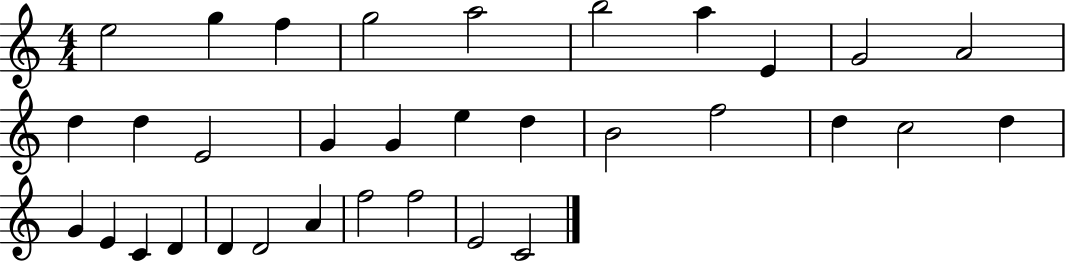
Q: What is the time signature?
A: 4/4